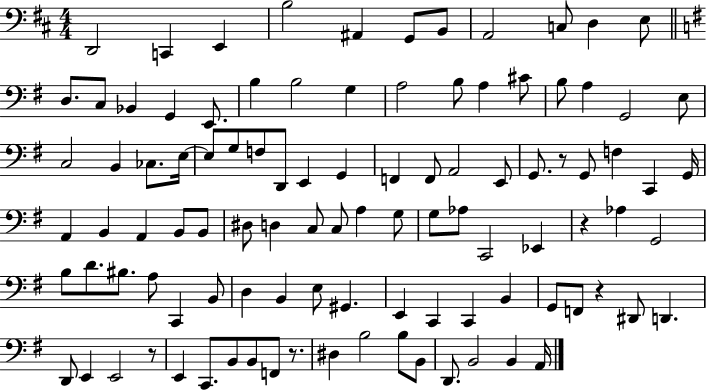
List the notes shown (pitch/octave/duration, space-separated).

D2/h C2/q E2/q B3/h A#2/q G2/e B2/e A2/h C3/e D3/q E3/e D3/e. C3/e Bb2/q G2/q E2/e. B3/q B3/h G3/q A3/h B3/e A3/q C#4/e B3/e A3/q G2/h E3/e C3/h B2/q Cb3/e. E3/s E3/e G3/e F3/e D2/e E2/q G2/q F2/q F2/e A2/h E2/e G2/e. R/e G2/e F3/q C2/q G2/s A2/q B2/q A2/q B2/e B2/e D#3/e D3/q C3/e C3/e A3/q G3/e G3/e Ab3/e C2/h Eb2/q R/q Ab3/q G2/h B3/e D4/e. B#3/e. A3/e C2/q B2/e D3/q B2/q E3/e G#2/q. E2/q C2/q C2/q B2/q G2/e F2/e R/q D#2/e D2/q. D2/e E2/q E2/h R/e E2/q C2/e. B2/e B2/e F2/e R/e. D#3/q B3/h B3/e B2/e D2/e. B2/h B2/q A2/s